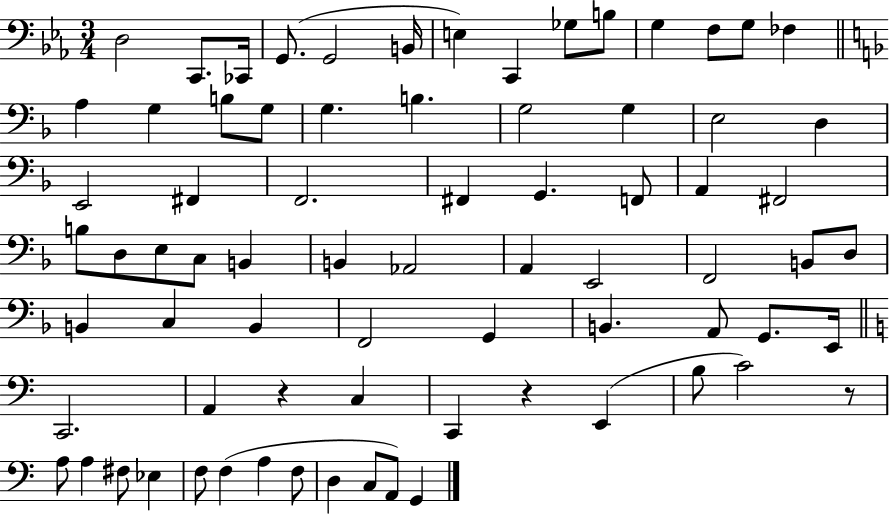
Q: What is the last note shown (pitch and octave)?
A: G2